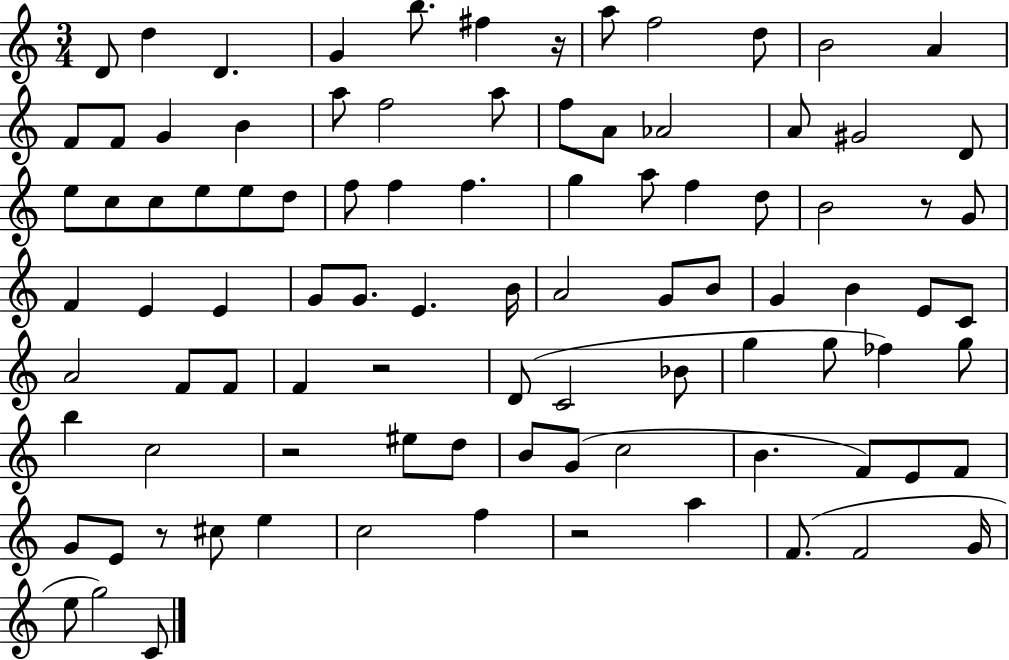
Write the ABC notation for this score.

X:1
T:
M:3/4
L:1/8
K:C
D d2 D3 | G2 b3/2 ^f2 z/2 | a f4 d | B4 A2 |
F F G2 B2 | a f4 a | f A _A4 | A ^G4 D |
e c c e e d | f f2 f3 | g2 a f2 d | B4 z G |
F2 E2 E2 | G G3/2 E3 B/2 | A4 G B | G2 B2 E C |
A4 F F | F2 z4 | (D C4 _B | g2 g _f2) g |
b2 c4 | z4 ^e d | B (G c4 | B3 F) E F |
G E z ^c e2 | c4 f2 | z4 a2 | (F3/2 F4 G/2 |
e g4) C |]